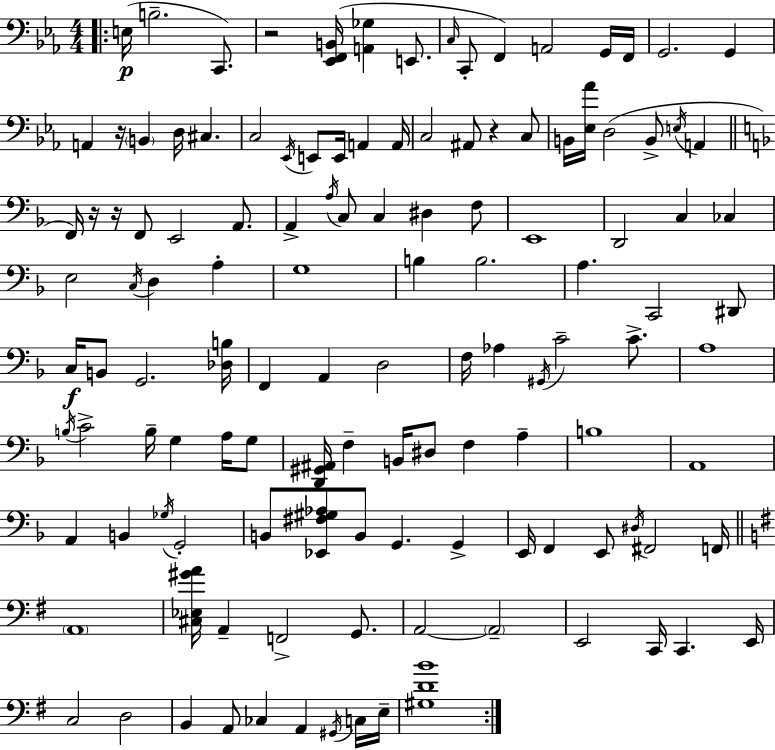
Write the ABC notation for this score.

X:1
T:
M:4/4
L:1/8
K:Cm clef=bass
|: (!p!=E,/2 !tenuto!=B,6 C,,3/2) | z4 ([E,,F,,=B,,]/2 [=A,,_G,]2 =E,,3/2 | {C,/2} .C,, F,,2) =A,,4 G,,/2 F,,/2 | G,,6 G,,2 |
=A,,2 z/2 =B,,2 D,/2 ^C,3 | C,4 {/E,,/2} =E,, =E,,/2 =A,,2 =A,,/2 | C,4 ^A,, z2 C, | =B,,/2 [E,A]/2 (D,4 !accent!=B,, {/=E,/2} =A,,2 ||
K:F clef=bass
F,,/2) z/2 z/2 F,, E,,4 A,,3/2 | !accent!A,,2 {/A,/2} C, C,2 ^D,2 F, | E,,8 | D,,4 C,2 _C,2 |
E,4 {/C,/2} D,2 .A,2 | G,8 | =B,2 =B,6 | A,3 C,,4 ^D,, |
!f!C,/2 =B,, G,,6 [_D,=B,]/2 | F,,2 A,,2 D,4 | F,/2 _A,2 {/^G,,/2} !tenuto!C4 !accent!C3/2 | A,8 |
{/=B,/2} !accent!C4 !tenuto!=B,/2 G,2 A,/2 G, | [D,,^G,,^A,,]/2 !tenuto!F,2 =B,,/2 ^D, F,2 !tenuto!=A,2 | =B,8 | A,,8 |
A,,2 =B,,2 {/_G,/2} .=G,,4 | =B,, [_E,,^F,^G,_A,] =B,, =G,,3 !accent!=G,,2 | E,,/2 F,,2 E,, {/^D,/2} ^F,,4 =F,,/2 ||
K:Em clef=bass
A,,8 | [^C,_E,^GA]/2 !tenuto!A,,2 !accent!=F,,4 =G,,3/2 | A,,4- !tenuto!A,,4 | E,,4 C,,/2 C,,3 E,,/2 |
C,4 D,4 | B,,2 A,, _C,2 A,,2 {/^G,,/2} =C,/2 !tenuto!E,/2 | [^G,DB]8 :|